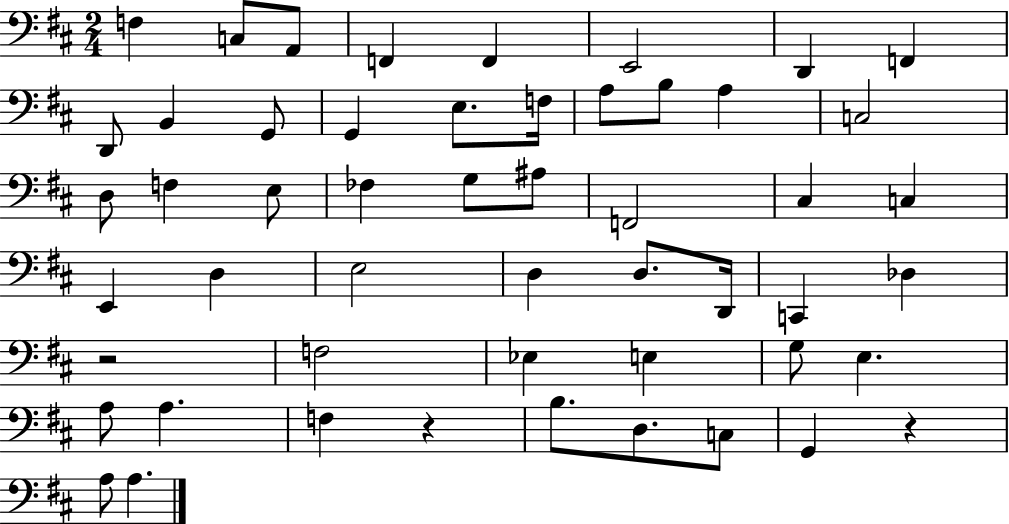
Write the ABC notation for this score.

X:1
T:
M:2/4
L:1/8
K:D clef=bass
=F,2 =C, A,, | =F,,2 =F,,2 | E,,4 | D,,2 =F,,2 |
D,, B,,2 G,, | G,,2 E,3/2 =F,/2 | A, B, A,2 | =C,4 |
D, =F,2 E, | _F,2 G, ^A, | =F,,4 | C,2 =C,2 |
E,,2 D,2 | E,4 | D,2 D,3/2 D,,/2 | =C,,2 _D,2 |
z4 | =F,4 | _E,2 =E,2 | G, E,3 |
A, A,3 | =F,2 z2 | B,3/2 D,3/2 =C, | G,,2 z2 |
A, A,3 |]